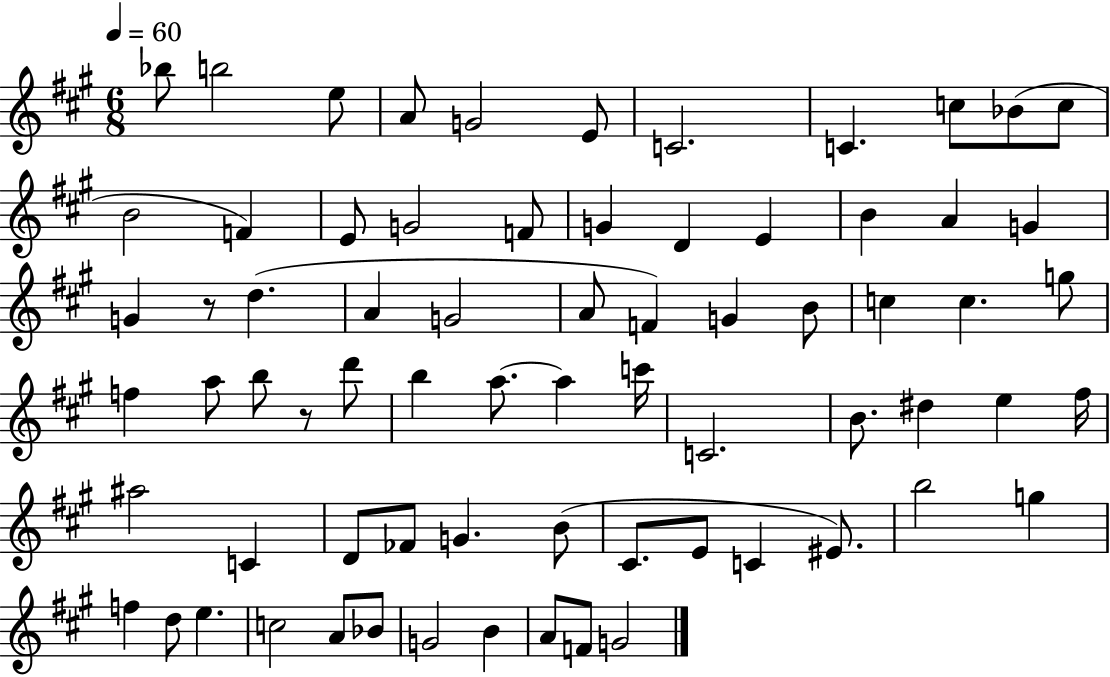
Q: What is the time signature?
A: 6/8